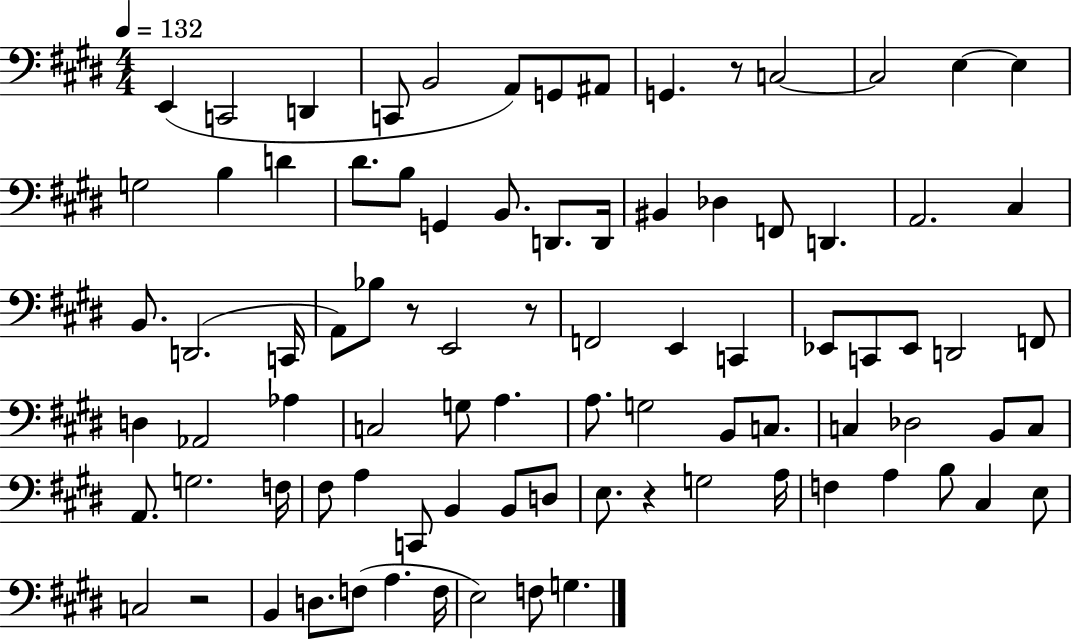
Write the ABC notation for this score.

X:1
T:
M:4/4
L:1/8
Q:1/4=132
K:E clef=bass
(E,,2 =C,,4 =D,,2 | =C,, B,,4 A,,) =G,, ^A,, | =G,,3 z =C,4- | =C,4 E,2- E,2 |
=G,4 B,2 =D2 | D3/2 B, =G,,2 B,,3/2 =D,,3/2 =D,,/2 | ^B,,2 _D,2 =F,, =D,,3 | A,,6 C,2 |
B,,3/2 (=D,,6 =C,,/2 | A,,) _B, z E,,4 z | =F,,4 E,,2 =C,,2 | _E,, =C,, _E,, =D,,4 =F,, |
=D,2 _A,,4 _A,2 | =C,4 =G, A,3 | A,3/2 =G,4 B,, =C,3/2 | =C,2 _D,4 B,, =C, |
A,,3/2 =G,6 =F,/2 | F, A,2 =C,, B,,2 B,, =D, | E,3/2 z2 =G,4 A,/2 | =F,2 A,2 B, C,2 E, |
=C,4 z4 | B,,2 =D,3/2 (=F, A,3 =F,/2 | E,4) =F, =G,3 |]